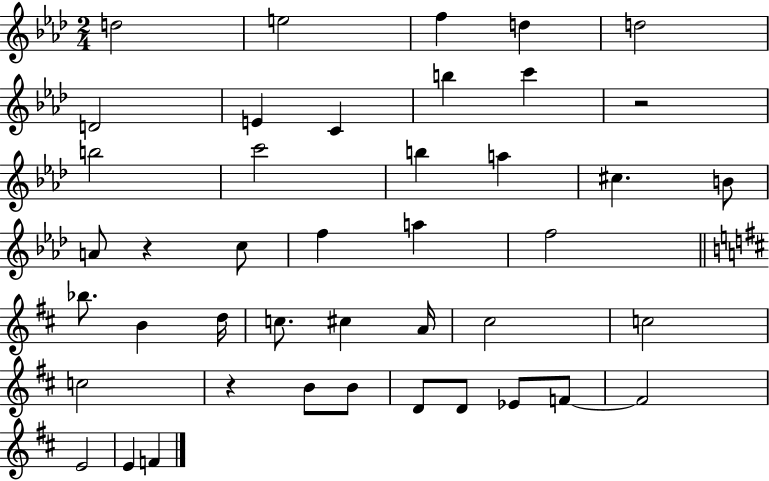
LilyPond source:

{
  \clef treble
  \numericTimeSignature
  \time 2/4
  \key aes \major
  d''2 | e''2 | f''4 d''4 | d''2 | \break d'2 | e'4 c'4 | b''4 c'''4 | r2 | \break b''2 | c'''2 | b''4 a''4 | cis''4. b'8 | \break a'8 r4 c''8 | f''4 a''4 | f''2 | \bar "||" \break \key d \major bes''8. b'4 d''16 | c''8. cis''4 a'16 | cis''2 | c''2 | \break c''2 | r4 b'8 b'8 | d'8 d'8 ees'8 f'8~ | f'2 | \break e'2 | e'4 f'4 | \bar "|."
}